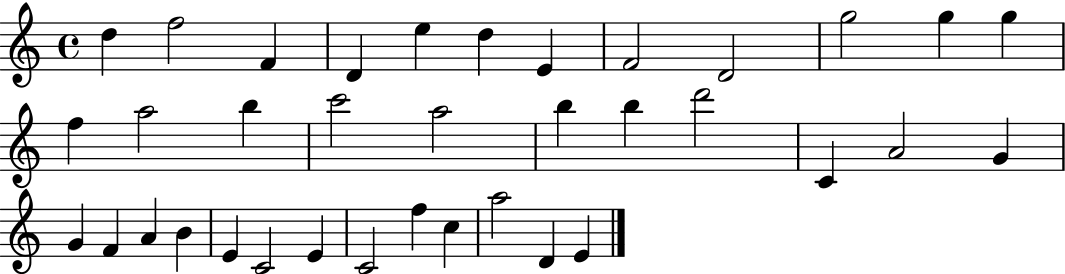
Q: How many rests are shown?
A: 0